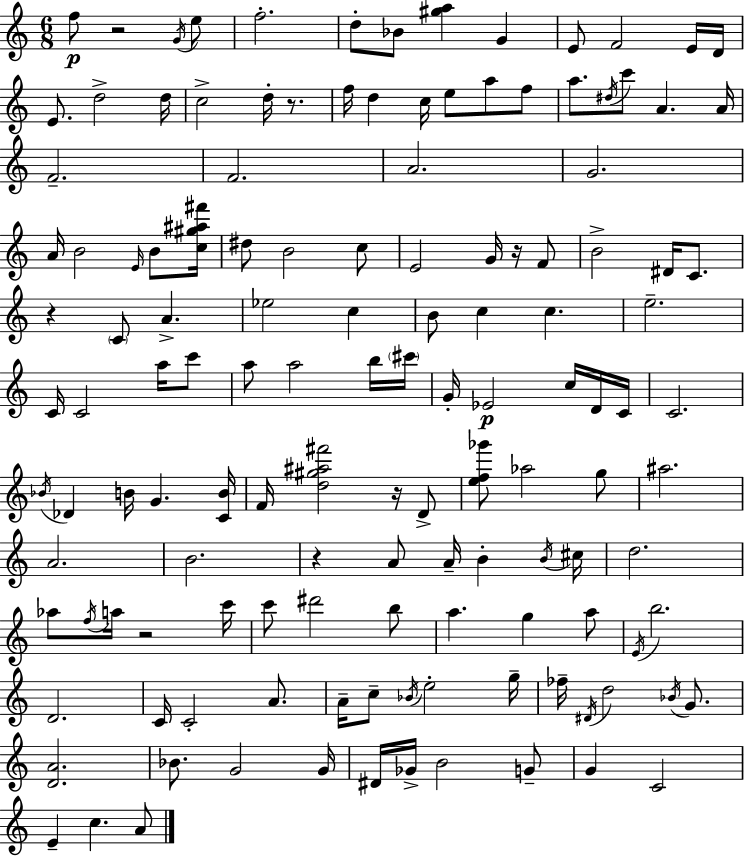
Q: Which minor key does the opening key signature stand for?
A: A minor